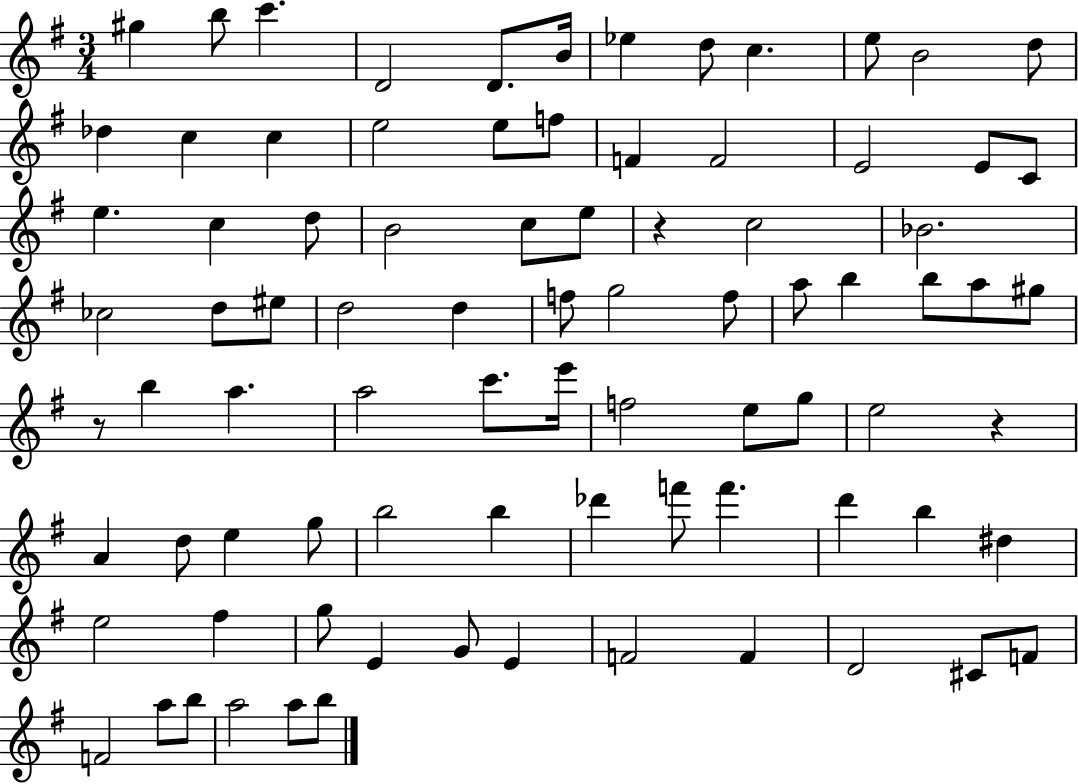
X:1
T:
M:3/4
L:1/8
K:G
^g2 b c'3 | D4 D3/2 B/2 | _e2 d c3 | e B4 d |
_d2 c2 c2 | e4 e =f | =F2 =F4 | E4 E C |
e3 c2 d | B4 c e | z2 c4 | _B6 |
_c4 d ^e | d4 d2 | =f g4 =f | a b2 b a ^g |
z b2 a3 | a4 c'3/2 e'/2 | =f4 e g | e4 z2 |
A2 d e2 g | b4 b2 | _d'2 =f' =f'3 | d'2 b2 ^d2 |
e4 f2 | g E2 G E2 | =F4 =F2 | D4 ^C =F |
=F4 a b | a4 a b |]